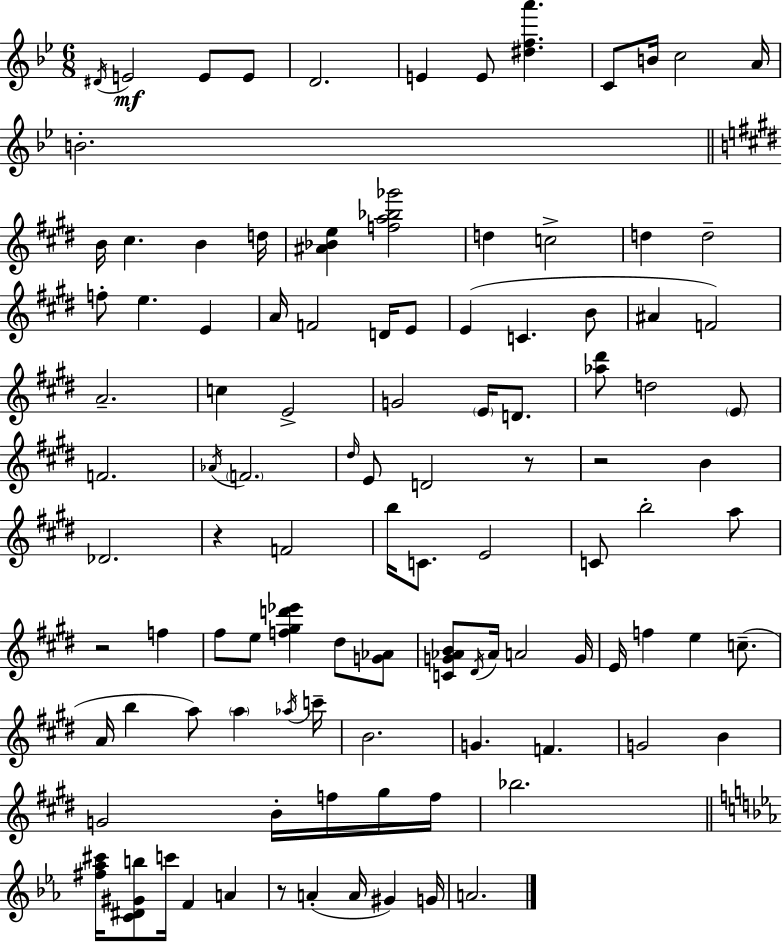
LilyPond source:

{
  \clef treble
  \numericTimeSignature
  \time 6/8
  \key g \minor
  \acciaccatura { dis'16 }\mf e'2 e'8 e'8 | d'2. | e'4 e'8 <dis'' f'' a'''>4. | c'8 b'16 c''2 a'16 | \break b'2.-. | \bar "||" \break \key e \major b'16 cis''4. b'4 d''16 | <ais' bes' e''>4 <f'' a'' bes'' ges'''>2 | d''4 c''2-> | d''4 d''2-- | \break f''8-. e''4. e'4 | a'16 f'2 d'16 e'8 | e'4( c'4. b'8 | ais'4 f'2) | \break a'2.-- | c''4 e'2-> | g'2 \parenthesize e'16 d'8. | <aes'' dis'''>8 d''2 \parenthesize e'8 | \break f'2. | \acciaccatura { aes'16 } \parenthesize f'2. | \grace { dis''16 } e'8 d'2 r8 | r2 b'4 | \break des'2. | r4 f'2 | b''16 c'8. e'2 | c'8 b''2-. a''8 | \break r2 f''4 | fis''8 e''8 <f'' gis'' d''' ees'''>4 dis''8 <g' aes'>8 | <c' g' aes' b'>8 \acciaccatura { dis'16 } aes'16 a'2 g'16 | e'16 f''4 e''4 c''8.--( | \break a'16 b''4 a''8) \parenthesize a''4 \acciaccatura { aes''16 } c'''16-- | b'2. | g'4. f'4. | g'2 b'4 | \break g'2 b'16-. f''16 gis''16 f''16 | bes''2. | \bar "||" \break \key c \minor <fis'' aes'' cis'''>16 <c' dis' gis' b''>8 c'''16 f'4 a'4 | r8 a'4-.( a'16 gis'4) g'16 | a'2. | \bar "|."
}